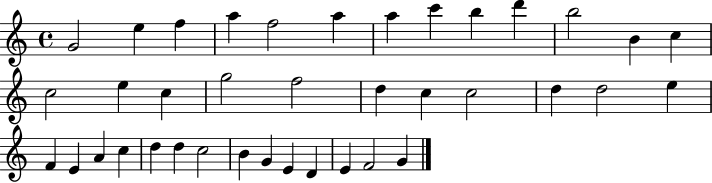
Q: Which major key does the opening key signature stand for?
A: C major